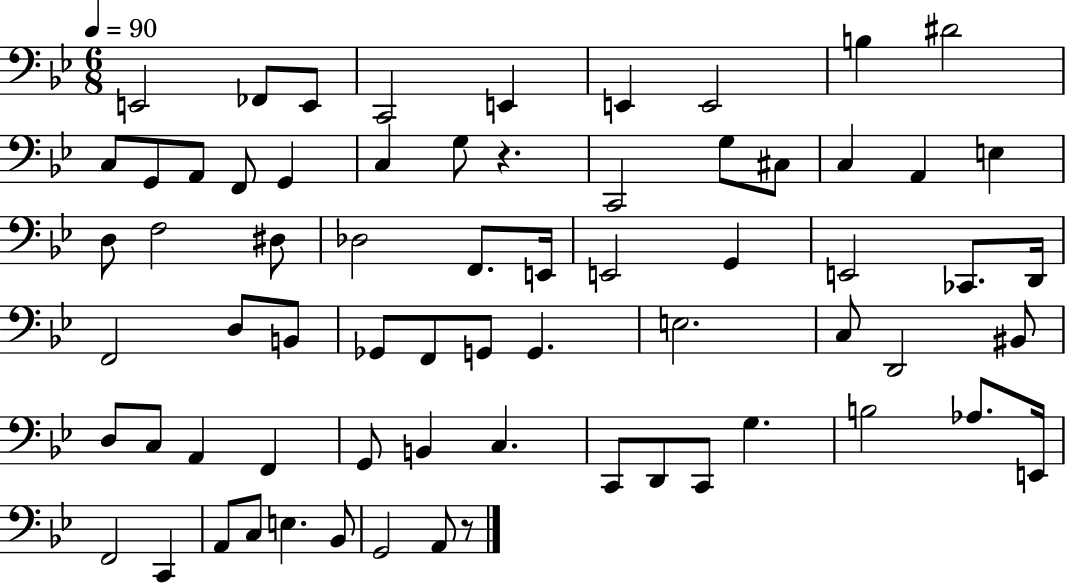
X:1
T:
M:6/8
L:1/8
Q:1/4=90
K:Bb clef=bass
=E,,4 _F,, =E,, | C,,4 =E,,2 | =E,,2 =E,,4 | =B,2 ^D4 |
C, G,, A,, F,, G,,2 | C,2 G, z3 | C,,4 G, ^C, | C,2 A,,2 =E,2 |
D, F,4 ^D, | _D,4 F,,3/2 =E,,/2 | =E,,4 G,,2 | =E,,4 _C,,3/2 D,,/2 |
F,,4 D, =B,, | _G,, F,, =G,, =G,,3 | =E,6 | C, D,,4 ^B,, |
D, C, A,,2 F,,2 | G,, =B,,2 C,3 | C,, D,, C,, G,3 | =B,4 _A,3/2 =E,,/2 |
F,,4 C,,2 | A,, C, =E,3 B,, | G,,4 A,, z |]